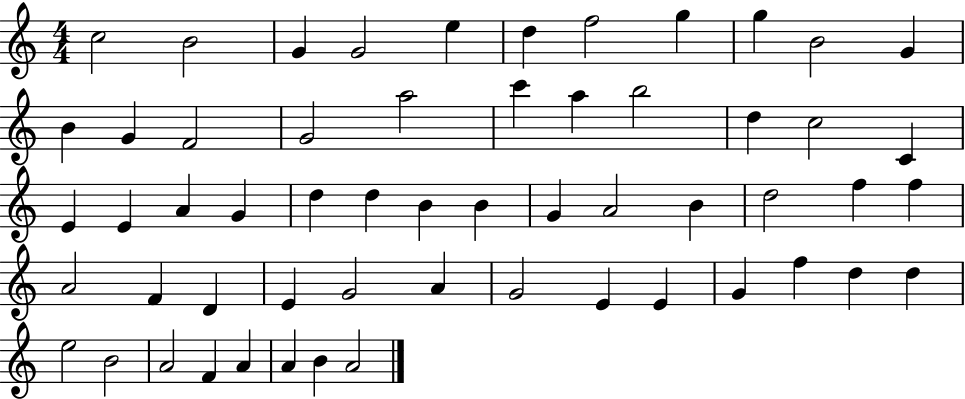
C5/h B4/h G4/q G4/h E5/q D5/q F5/h G5/q G5/q B4/h G4/q B4/q G4/q F4/h G4/h A5/h C6/q A5/q B5/h D5/q C5/h C4/q E4/q E4/q A4/q G4/q D5/q D5/q B4/q B4/q G4/q A4/h B4/q D5/h F5/q F5/q A4/h F4/q D4/q E4/q G4/h A4/q G4/h E4/q E4/q G4/q F5/q D5/q D5/q E5/h B4/h A4/h F4/q A4/q A4/q B4/q A4/h